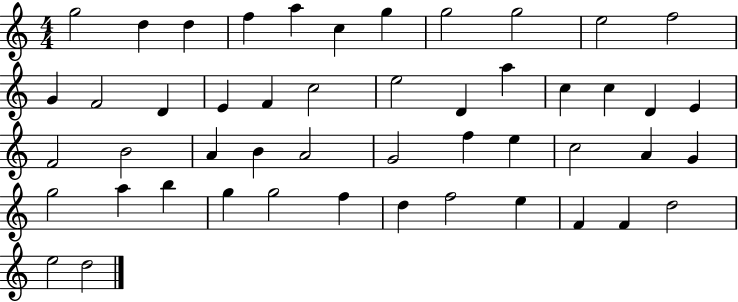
X:1
T:
M:4/4
L:1/8
K:C
g4 d2 d2 | f2 a2 c2 g2 | g4 g4 | e4 f4 |
G2 F4 D2 | E2 F2 c4 | e4 D2 a2 | c2 c2 D2 E2 |
F4 B4 | A2 B2 A4 | G4 f2 e2 | c4 A2 G2 |
g4 a2 b2 | g2 g4 f2 | d2 f4 e2 | F2 F2 d4 |
e4 d4 |]